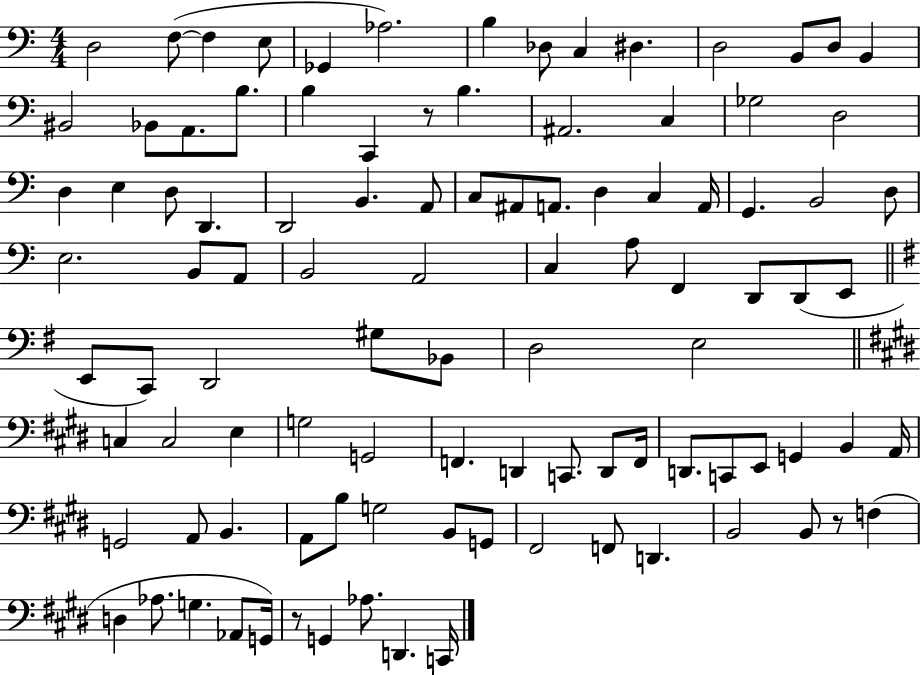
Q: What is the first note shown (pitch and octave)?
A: D3